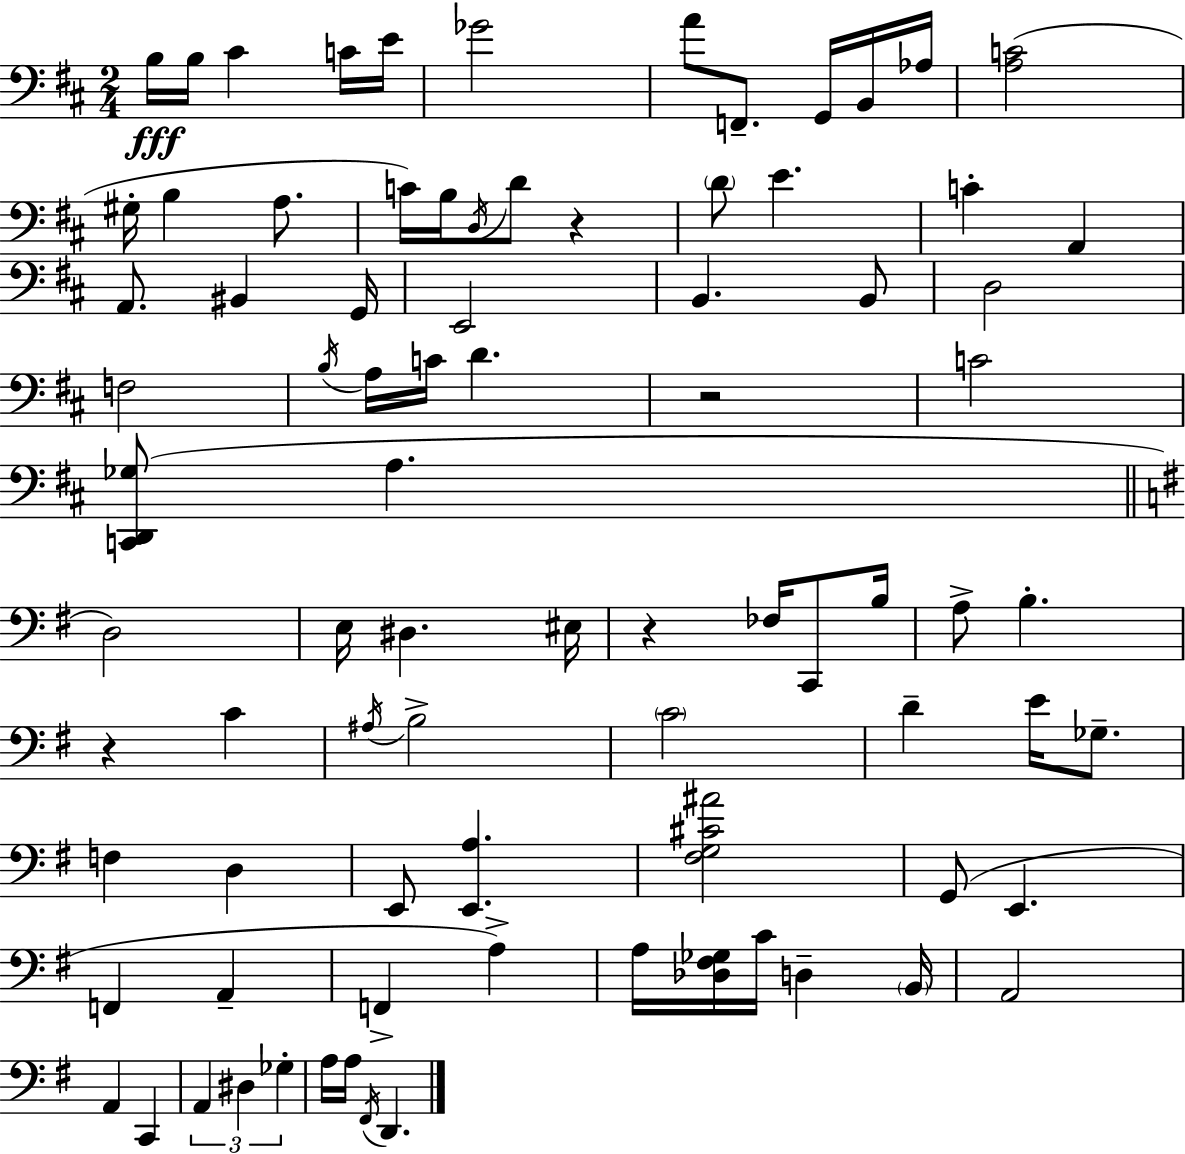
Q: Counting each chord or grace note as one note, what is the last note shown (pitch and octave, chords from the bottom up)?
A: D2